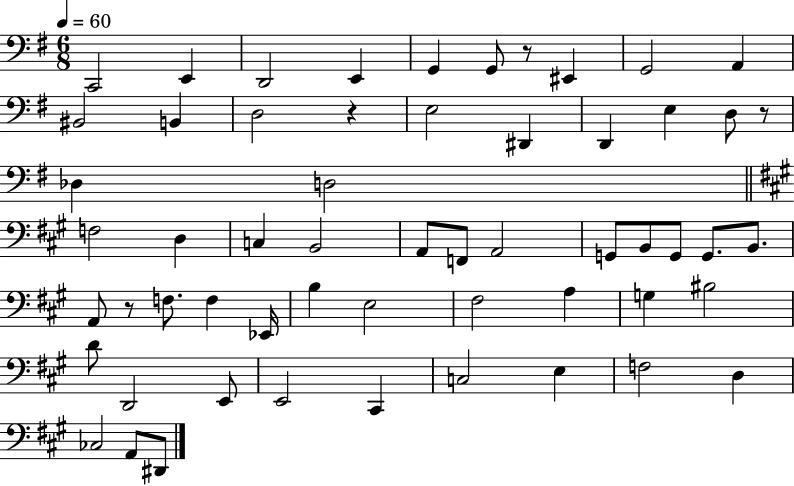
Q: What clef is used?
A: bass